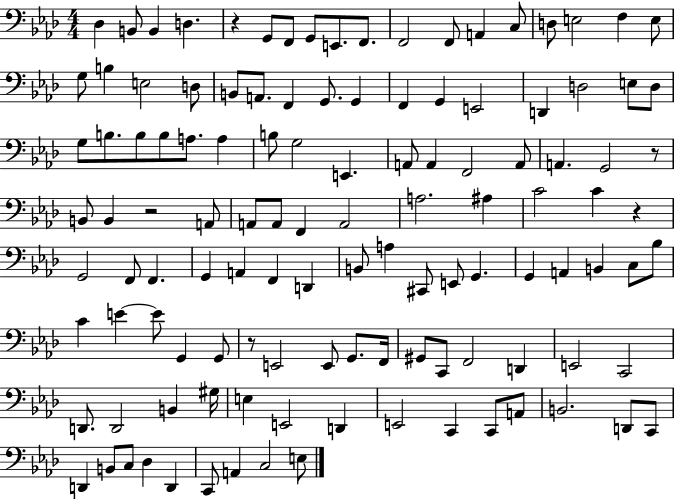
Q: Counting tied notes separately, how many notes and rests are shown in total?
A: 119